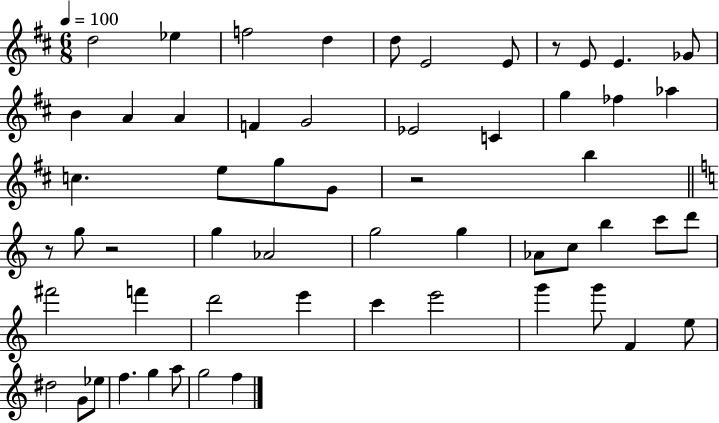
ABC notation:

X:1
T:
M:6/8
L:1/8
Q:1/4=100
K:D
d4 _e2 | =f4 d2 | d E4 E | z E E3 _G |
B2 A2 A2 | =F2 G4 | _E4 =C2 | g2 _f2 _a2 |
=c3 e g G | z4 b2 ||
K:Am
z g z4 | g2 _A4 | g4 g2 | _A c b2 c' d' |
^f'4 =f'2 | d'4 e'2 | c'2 e'4 | g'2 g' F2 e |
^d4 G _e | f3 g2 a | g4 f2 |]